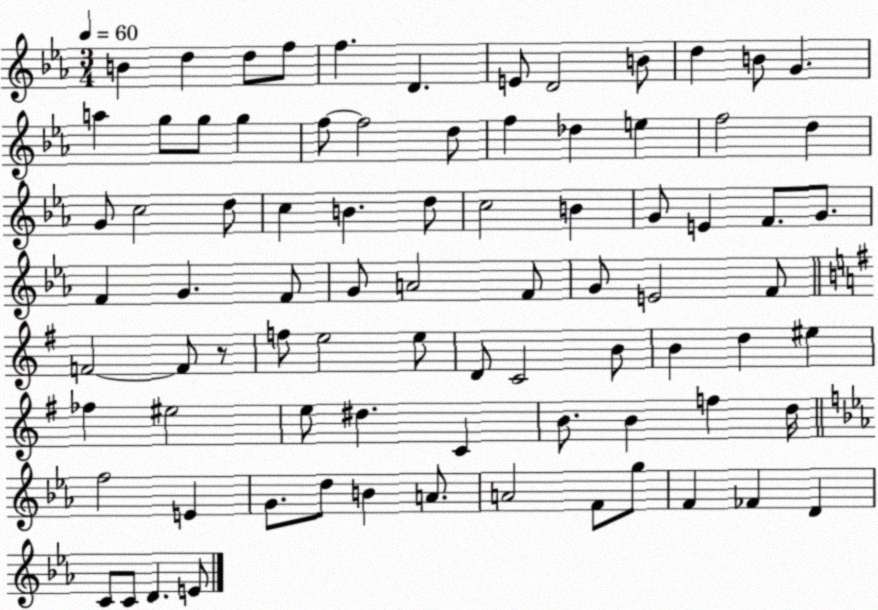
X:1
T:
M:3/4
L:1/8
Q:1/4=60
K:Eb
=B2 d2 d f | f3 D3 | =E D4 =B | d2 =B G3 |
=a2 g g g2 | f- f4 d | f2 _d2 =e2 | f4 d2 |
G c4 d | c2 =B3 d | c4 =B2 | G =E2 F3/2 G3/2 |
F2 G3 F | G =A4 F | G =E4 F ||
K:Em
=F4- =F z | =f e4 e | D C4 B | B2 d2 ^e2 |
_f2 ^e4 | e ^d3 C2 | B3/2 B2 =f2 d/2 ||
K:Cm
f4 =E2 | G3/2 d =B2 =A3/2 | =A4 F g | F2 _F2 D2 |
C C D3 =E |]